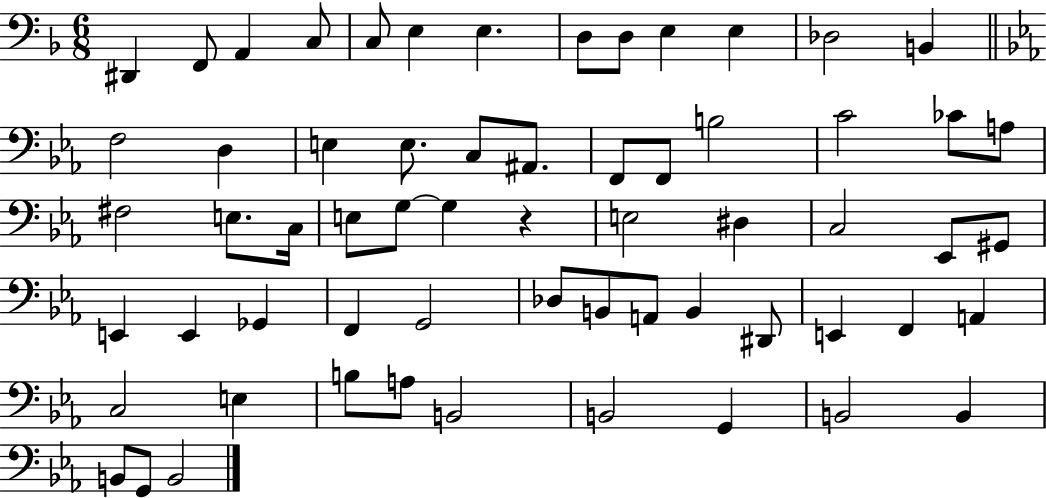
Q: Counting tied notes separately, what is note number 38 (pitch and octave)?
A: E2